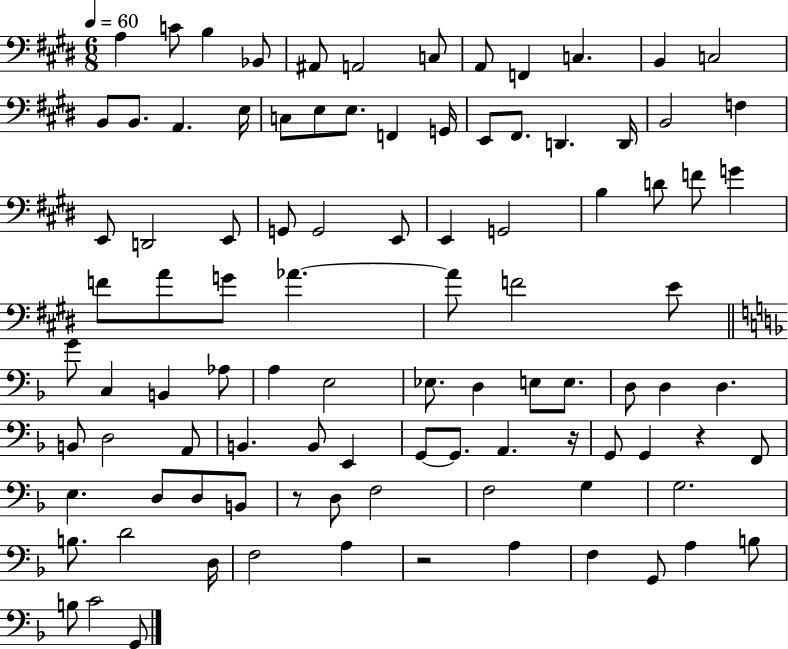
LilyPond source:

{
  \clef bass
  \numericTimeSignature
  \time 6/8
  \key e \major
  \tempo 4 = 60
  a4 c'8 b4 bes,8 | ais,8 a,2 c8 | a,8 f,4 c4. | b,4 c2 | \break b,8 b,8. a,4. e16 | c8 e8 e8. f,4 g,16 | e,8 fis,8. d,4. d,16 | b,2 f4 | \break e,8 d,2 e,8 | g,8 g,2 e,8 | e,4 g,2 | b4 d'8 f'8 g'4 | \break f'8 a'8 g'8 aes'4.~ | aes'8 f'2 e'8 | \bar "||" \break \key d \minor g'8 c4 b,4 aes8 | a4 e2 | ees8. d4 e8 e8. | d8 d4 d4. | \break b,8 d2 a,8 | b,4. b,8 e,4 | g,8~ g,8. a,4. r16 | g,8 g,4 r4 f,8 | \break e4. d8 d8 b,8 | r8 d8 f2 | f2 g4 | g2. | \break b8. d'2 d16 | f2 a4 | r2 a4 | f4 g,8 a4 b8 | \break b8 c'2 g,8 | \bar "|."
}